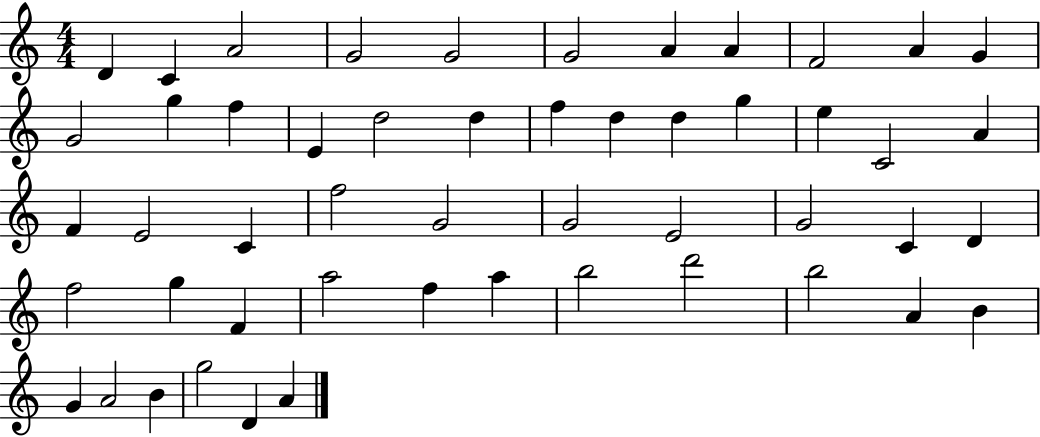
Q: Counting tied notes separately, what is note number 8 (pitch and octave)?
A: A4